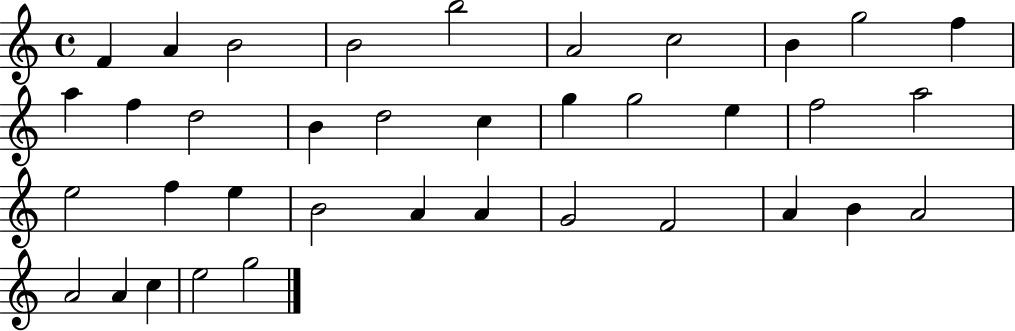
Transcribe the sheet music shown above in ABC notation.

X:1
T:
M:C
L:1/8
K:C
F2 A2 B4 | B4 b4 | A4 c4 | B2 g4 f2 |
a2 f2 d4 | B2 d4 c2 | g2 g4 e2 | f4 a4 |
e4 f2 e2 | B4 A2 A2 | G4 F4 | A2 B2 A4 |
A4 A2 c2 | e4 g4 |]